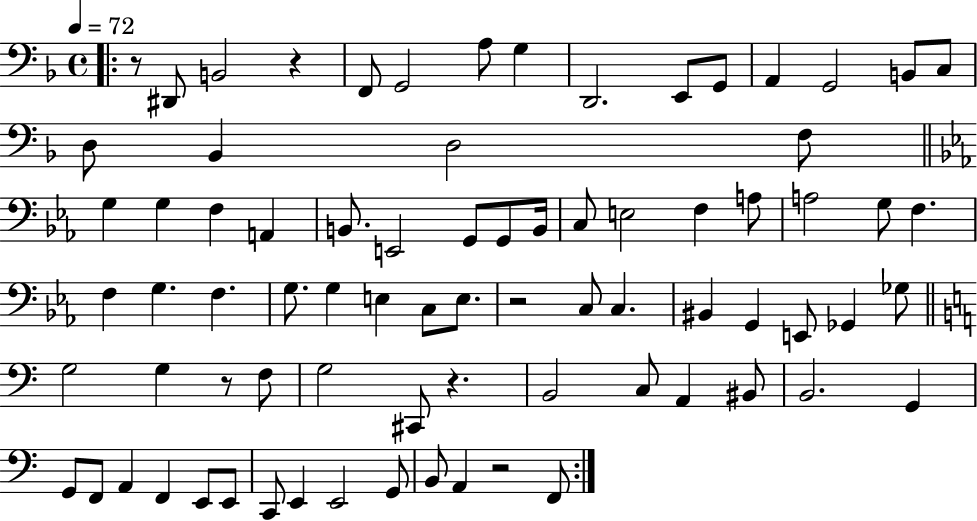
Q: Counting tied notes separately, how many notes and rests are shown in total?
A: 78